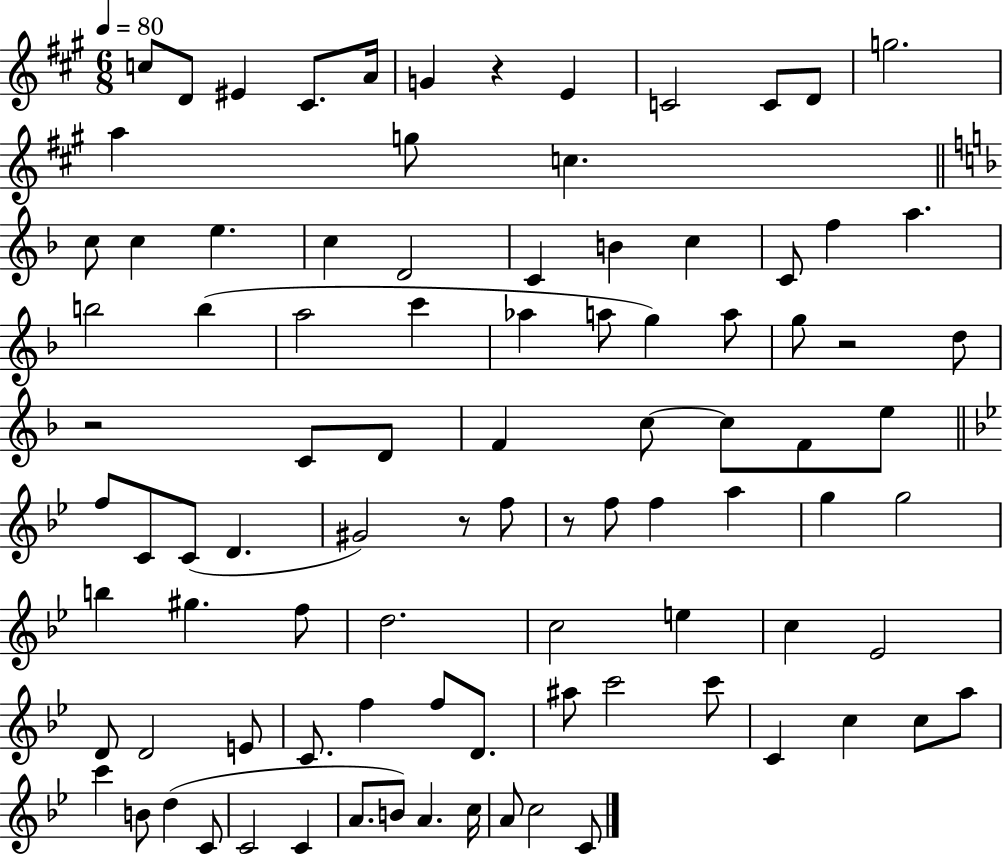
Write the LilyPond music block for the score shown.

{
  \clef treble
  \numericTimeSignature
  \time 6/8
  \key a \major
  \tempo 4 = 80
  c''8 d'8 eis'4 cis'8. a'16 | g'4 r4 e'4 | c'2 c'8 d'8 | g''2. | \break a''4 g''8 c''4. | \bar "||" \break \key f \major c''8 c''4 e''4. | c''4 d'2 | c'4 b'4 c''4 | c'8 f''4 a''4. | \break b''2 b''4( | a''2 c'''4 | aes''4 a''8 g''4) a''8 | g''8 r2 d''8 | \break r2 c'8 d'8 | f'4 c''8~ c''8 f'8 e''8 | \bar "||" \break \key bes \major f''8 c'8 c'8( d'4. | gis'2) r8 f''8 | r8 f''8 f''4 a''4 | g''4 g''2 | \break b''4 gis''4. f''8 | d''2. | c''2 e''4 | c''4 ees'2 | \break d'8 d'2 e'8 | c'8. f''4 f''8 d'8. | ais''8 c'''2 c'''8 | c'4 c''4 c''8 a''8 | \break c'''4 b'8 d''4( c'8 | c'2 c'4 | a'8. b'8) a'4. c''16 | a'8 c''2 c'8 | \break \bar "|."
}